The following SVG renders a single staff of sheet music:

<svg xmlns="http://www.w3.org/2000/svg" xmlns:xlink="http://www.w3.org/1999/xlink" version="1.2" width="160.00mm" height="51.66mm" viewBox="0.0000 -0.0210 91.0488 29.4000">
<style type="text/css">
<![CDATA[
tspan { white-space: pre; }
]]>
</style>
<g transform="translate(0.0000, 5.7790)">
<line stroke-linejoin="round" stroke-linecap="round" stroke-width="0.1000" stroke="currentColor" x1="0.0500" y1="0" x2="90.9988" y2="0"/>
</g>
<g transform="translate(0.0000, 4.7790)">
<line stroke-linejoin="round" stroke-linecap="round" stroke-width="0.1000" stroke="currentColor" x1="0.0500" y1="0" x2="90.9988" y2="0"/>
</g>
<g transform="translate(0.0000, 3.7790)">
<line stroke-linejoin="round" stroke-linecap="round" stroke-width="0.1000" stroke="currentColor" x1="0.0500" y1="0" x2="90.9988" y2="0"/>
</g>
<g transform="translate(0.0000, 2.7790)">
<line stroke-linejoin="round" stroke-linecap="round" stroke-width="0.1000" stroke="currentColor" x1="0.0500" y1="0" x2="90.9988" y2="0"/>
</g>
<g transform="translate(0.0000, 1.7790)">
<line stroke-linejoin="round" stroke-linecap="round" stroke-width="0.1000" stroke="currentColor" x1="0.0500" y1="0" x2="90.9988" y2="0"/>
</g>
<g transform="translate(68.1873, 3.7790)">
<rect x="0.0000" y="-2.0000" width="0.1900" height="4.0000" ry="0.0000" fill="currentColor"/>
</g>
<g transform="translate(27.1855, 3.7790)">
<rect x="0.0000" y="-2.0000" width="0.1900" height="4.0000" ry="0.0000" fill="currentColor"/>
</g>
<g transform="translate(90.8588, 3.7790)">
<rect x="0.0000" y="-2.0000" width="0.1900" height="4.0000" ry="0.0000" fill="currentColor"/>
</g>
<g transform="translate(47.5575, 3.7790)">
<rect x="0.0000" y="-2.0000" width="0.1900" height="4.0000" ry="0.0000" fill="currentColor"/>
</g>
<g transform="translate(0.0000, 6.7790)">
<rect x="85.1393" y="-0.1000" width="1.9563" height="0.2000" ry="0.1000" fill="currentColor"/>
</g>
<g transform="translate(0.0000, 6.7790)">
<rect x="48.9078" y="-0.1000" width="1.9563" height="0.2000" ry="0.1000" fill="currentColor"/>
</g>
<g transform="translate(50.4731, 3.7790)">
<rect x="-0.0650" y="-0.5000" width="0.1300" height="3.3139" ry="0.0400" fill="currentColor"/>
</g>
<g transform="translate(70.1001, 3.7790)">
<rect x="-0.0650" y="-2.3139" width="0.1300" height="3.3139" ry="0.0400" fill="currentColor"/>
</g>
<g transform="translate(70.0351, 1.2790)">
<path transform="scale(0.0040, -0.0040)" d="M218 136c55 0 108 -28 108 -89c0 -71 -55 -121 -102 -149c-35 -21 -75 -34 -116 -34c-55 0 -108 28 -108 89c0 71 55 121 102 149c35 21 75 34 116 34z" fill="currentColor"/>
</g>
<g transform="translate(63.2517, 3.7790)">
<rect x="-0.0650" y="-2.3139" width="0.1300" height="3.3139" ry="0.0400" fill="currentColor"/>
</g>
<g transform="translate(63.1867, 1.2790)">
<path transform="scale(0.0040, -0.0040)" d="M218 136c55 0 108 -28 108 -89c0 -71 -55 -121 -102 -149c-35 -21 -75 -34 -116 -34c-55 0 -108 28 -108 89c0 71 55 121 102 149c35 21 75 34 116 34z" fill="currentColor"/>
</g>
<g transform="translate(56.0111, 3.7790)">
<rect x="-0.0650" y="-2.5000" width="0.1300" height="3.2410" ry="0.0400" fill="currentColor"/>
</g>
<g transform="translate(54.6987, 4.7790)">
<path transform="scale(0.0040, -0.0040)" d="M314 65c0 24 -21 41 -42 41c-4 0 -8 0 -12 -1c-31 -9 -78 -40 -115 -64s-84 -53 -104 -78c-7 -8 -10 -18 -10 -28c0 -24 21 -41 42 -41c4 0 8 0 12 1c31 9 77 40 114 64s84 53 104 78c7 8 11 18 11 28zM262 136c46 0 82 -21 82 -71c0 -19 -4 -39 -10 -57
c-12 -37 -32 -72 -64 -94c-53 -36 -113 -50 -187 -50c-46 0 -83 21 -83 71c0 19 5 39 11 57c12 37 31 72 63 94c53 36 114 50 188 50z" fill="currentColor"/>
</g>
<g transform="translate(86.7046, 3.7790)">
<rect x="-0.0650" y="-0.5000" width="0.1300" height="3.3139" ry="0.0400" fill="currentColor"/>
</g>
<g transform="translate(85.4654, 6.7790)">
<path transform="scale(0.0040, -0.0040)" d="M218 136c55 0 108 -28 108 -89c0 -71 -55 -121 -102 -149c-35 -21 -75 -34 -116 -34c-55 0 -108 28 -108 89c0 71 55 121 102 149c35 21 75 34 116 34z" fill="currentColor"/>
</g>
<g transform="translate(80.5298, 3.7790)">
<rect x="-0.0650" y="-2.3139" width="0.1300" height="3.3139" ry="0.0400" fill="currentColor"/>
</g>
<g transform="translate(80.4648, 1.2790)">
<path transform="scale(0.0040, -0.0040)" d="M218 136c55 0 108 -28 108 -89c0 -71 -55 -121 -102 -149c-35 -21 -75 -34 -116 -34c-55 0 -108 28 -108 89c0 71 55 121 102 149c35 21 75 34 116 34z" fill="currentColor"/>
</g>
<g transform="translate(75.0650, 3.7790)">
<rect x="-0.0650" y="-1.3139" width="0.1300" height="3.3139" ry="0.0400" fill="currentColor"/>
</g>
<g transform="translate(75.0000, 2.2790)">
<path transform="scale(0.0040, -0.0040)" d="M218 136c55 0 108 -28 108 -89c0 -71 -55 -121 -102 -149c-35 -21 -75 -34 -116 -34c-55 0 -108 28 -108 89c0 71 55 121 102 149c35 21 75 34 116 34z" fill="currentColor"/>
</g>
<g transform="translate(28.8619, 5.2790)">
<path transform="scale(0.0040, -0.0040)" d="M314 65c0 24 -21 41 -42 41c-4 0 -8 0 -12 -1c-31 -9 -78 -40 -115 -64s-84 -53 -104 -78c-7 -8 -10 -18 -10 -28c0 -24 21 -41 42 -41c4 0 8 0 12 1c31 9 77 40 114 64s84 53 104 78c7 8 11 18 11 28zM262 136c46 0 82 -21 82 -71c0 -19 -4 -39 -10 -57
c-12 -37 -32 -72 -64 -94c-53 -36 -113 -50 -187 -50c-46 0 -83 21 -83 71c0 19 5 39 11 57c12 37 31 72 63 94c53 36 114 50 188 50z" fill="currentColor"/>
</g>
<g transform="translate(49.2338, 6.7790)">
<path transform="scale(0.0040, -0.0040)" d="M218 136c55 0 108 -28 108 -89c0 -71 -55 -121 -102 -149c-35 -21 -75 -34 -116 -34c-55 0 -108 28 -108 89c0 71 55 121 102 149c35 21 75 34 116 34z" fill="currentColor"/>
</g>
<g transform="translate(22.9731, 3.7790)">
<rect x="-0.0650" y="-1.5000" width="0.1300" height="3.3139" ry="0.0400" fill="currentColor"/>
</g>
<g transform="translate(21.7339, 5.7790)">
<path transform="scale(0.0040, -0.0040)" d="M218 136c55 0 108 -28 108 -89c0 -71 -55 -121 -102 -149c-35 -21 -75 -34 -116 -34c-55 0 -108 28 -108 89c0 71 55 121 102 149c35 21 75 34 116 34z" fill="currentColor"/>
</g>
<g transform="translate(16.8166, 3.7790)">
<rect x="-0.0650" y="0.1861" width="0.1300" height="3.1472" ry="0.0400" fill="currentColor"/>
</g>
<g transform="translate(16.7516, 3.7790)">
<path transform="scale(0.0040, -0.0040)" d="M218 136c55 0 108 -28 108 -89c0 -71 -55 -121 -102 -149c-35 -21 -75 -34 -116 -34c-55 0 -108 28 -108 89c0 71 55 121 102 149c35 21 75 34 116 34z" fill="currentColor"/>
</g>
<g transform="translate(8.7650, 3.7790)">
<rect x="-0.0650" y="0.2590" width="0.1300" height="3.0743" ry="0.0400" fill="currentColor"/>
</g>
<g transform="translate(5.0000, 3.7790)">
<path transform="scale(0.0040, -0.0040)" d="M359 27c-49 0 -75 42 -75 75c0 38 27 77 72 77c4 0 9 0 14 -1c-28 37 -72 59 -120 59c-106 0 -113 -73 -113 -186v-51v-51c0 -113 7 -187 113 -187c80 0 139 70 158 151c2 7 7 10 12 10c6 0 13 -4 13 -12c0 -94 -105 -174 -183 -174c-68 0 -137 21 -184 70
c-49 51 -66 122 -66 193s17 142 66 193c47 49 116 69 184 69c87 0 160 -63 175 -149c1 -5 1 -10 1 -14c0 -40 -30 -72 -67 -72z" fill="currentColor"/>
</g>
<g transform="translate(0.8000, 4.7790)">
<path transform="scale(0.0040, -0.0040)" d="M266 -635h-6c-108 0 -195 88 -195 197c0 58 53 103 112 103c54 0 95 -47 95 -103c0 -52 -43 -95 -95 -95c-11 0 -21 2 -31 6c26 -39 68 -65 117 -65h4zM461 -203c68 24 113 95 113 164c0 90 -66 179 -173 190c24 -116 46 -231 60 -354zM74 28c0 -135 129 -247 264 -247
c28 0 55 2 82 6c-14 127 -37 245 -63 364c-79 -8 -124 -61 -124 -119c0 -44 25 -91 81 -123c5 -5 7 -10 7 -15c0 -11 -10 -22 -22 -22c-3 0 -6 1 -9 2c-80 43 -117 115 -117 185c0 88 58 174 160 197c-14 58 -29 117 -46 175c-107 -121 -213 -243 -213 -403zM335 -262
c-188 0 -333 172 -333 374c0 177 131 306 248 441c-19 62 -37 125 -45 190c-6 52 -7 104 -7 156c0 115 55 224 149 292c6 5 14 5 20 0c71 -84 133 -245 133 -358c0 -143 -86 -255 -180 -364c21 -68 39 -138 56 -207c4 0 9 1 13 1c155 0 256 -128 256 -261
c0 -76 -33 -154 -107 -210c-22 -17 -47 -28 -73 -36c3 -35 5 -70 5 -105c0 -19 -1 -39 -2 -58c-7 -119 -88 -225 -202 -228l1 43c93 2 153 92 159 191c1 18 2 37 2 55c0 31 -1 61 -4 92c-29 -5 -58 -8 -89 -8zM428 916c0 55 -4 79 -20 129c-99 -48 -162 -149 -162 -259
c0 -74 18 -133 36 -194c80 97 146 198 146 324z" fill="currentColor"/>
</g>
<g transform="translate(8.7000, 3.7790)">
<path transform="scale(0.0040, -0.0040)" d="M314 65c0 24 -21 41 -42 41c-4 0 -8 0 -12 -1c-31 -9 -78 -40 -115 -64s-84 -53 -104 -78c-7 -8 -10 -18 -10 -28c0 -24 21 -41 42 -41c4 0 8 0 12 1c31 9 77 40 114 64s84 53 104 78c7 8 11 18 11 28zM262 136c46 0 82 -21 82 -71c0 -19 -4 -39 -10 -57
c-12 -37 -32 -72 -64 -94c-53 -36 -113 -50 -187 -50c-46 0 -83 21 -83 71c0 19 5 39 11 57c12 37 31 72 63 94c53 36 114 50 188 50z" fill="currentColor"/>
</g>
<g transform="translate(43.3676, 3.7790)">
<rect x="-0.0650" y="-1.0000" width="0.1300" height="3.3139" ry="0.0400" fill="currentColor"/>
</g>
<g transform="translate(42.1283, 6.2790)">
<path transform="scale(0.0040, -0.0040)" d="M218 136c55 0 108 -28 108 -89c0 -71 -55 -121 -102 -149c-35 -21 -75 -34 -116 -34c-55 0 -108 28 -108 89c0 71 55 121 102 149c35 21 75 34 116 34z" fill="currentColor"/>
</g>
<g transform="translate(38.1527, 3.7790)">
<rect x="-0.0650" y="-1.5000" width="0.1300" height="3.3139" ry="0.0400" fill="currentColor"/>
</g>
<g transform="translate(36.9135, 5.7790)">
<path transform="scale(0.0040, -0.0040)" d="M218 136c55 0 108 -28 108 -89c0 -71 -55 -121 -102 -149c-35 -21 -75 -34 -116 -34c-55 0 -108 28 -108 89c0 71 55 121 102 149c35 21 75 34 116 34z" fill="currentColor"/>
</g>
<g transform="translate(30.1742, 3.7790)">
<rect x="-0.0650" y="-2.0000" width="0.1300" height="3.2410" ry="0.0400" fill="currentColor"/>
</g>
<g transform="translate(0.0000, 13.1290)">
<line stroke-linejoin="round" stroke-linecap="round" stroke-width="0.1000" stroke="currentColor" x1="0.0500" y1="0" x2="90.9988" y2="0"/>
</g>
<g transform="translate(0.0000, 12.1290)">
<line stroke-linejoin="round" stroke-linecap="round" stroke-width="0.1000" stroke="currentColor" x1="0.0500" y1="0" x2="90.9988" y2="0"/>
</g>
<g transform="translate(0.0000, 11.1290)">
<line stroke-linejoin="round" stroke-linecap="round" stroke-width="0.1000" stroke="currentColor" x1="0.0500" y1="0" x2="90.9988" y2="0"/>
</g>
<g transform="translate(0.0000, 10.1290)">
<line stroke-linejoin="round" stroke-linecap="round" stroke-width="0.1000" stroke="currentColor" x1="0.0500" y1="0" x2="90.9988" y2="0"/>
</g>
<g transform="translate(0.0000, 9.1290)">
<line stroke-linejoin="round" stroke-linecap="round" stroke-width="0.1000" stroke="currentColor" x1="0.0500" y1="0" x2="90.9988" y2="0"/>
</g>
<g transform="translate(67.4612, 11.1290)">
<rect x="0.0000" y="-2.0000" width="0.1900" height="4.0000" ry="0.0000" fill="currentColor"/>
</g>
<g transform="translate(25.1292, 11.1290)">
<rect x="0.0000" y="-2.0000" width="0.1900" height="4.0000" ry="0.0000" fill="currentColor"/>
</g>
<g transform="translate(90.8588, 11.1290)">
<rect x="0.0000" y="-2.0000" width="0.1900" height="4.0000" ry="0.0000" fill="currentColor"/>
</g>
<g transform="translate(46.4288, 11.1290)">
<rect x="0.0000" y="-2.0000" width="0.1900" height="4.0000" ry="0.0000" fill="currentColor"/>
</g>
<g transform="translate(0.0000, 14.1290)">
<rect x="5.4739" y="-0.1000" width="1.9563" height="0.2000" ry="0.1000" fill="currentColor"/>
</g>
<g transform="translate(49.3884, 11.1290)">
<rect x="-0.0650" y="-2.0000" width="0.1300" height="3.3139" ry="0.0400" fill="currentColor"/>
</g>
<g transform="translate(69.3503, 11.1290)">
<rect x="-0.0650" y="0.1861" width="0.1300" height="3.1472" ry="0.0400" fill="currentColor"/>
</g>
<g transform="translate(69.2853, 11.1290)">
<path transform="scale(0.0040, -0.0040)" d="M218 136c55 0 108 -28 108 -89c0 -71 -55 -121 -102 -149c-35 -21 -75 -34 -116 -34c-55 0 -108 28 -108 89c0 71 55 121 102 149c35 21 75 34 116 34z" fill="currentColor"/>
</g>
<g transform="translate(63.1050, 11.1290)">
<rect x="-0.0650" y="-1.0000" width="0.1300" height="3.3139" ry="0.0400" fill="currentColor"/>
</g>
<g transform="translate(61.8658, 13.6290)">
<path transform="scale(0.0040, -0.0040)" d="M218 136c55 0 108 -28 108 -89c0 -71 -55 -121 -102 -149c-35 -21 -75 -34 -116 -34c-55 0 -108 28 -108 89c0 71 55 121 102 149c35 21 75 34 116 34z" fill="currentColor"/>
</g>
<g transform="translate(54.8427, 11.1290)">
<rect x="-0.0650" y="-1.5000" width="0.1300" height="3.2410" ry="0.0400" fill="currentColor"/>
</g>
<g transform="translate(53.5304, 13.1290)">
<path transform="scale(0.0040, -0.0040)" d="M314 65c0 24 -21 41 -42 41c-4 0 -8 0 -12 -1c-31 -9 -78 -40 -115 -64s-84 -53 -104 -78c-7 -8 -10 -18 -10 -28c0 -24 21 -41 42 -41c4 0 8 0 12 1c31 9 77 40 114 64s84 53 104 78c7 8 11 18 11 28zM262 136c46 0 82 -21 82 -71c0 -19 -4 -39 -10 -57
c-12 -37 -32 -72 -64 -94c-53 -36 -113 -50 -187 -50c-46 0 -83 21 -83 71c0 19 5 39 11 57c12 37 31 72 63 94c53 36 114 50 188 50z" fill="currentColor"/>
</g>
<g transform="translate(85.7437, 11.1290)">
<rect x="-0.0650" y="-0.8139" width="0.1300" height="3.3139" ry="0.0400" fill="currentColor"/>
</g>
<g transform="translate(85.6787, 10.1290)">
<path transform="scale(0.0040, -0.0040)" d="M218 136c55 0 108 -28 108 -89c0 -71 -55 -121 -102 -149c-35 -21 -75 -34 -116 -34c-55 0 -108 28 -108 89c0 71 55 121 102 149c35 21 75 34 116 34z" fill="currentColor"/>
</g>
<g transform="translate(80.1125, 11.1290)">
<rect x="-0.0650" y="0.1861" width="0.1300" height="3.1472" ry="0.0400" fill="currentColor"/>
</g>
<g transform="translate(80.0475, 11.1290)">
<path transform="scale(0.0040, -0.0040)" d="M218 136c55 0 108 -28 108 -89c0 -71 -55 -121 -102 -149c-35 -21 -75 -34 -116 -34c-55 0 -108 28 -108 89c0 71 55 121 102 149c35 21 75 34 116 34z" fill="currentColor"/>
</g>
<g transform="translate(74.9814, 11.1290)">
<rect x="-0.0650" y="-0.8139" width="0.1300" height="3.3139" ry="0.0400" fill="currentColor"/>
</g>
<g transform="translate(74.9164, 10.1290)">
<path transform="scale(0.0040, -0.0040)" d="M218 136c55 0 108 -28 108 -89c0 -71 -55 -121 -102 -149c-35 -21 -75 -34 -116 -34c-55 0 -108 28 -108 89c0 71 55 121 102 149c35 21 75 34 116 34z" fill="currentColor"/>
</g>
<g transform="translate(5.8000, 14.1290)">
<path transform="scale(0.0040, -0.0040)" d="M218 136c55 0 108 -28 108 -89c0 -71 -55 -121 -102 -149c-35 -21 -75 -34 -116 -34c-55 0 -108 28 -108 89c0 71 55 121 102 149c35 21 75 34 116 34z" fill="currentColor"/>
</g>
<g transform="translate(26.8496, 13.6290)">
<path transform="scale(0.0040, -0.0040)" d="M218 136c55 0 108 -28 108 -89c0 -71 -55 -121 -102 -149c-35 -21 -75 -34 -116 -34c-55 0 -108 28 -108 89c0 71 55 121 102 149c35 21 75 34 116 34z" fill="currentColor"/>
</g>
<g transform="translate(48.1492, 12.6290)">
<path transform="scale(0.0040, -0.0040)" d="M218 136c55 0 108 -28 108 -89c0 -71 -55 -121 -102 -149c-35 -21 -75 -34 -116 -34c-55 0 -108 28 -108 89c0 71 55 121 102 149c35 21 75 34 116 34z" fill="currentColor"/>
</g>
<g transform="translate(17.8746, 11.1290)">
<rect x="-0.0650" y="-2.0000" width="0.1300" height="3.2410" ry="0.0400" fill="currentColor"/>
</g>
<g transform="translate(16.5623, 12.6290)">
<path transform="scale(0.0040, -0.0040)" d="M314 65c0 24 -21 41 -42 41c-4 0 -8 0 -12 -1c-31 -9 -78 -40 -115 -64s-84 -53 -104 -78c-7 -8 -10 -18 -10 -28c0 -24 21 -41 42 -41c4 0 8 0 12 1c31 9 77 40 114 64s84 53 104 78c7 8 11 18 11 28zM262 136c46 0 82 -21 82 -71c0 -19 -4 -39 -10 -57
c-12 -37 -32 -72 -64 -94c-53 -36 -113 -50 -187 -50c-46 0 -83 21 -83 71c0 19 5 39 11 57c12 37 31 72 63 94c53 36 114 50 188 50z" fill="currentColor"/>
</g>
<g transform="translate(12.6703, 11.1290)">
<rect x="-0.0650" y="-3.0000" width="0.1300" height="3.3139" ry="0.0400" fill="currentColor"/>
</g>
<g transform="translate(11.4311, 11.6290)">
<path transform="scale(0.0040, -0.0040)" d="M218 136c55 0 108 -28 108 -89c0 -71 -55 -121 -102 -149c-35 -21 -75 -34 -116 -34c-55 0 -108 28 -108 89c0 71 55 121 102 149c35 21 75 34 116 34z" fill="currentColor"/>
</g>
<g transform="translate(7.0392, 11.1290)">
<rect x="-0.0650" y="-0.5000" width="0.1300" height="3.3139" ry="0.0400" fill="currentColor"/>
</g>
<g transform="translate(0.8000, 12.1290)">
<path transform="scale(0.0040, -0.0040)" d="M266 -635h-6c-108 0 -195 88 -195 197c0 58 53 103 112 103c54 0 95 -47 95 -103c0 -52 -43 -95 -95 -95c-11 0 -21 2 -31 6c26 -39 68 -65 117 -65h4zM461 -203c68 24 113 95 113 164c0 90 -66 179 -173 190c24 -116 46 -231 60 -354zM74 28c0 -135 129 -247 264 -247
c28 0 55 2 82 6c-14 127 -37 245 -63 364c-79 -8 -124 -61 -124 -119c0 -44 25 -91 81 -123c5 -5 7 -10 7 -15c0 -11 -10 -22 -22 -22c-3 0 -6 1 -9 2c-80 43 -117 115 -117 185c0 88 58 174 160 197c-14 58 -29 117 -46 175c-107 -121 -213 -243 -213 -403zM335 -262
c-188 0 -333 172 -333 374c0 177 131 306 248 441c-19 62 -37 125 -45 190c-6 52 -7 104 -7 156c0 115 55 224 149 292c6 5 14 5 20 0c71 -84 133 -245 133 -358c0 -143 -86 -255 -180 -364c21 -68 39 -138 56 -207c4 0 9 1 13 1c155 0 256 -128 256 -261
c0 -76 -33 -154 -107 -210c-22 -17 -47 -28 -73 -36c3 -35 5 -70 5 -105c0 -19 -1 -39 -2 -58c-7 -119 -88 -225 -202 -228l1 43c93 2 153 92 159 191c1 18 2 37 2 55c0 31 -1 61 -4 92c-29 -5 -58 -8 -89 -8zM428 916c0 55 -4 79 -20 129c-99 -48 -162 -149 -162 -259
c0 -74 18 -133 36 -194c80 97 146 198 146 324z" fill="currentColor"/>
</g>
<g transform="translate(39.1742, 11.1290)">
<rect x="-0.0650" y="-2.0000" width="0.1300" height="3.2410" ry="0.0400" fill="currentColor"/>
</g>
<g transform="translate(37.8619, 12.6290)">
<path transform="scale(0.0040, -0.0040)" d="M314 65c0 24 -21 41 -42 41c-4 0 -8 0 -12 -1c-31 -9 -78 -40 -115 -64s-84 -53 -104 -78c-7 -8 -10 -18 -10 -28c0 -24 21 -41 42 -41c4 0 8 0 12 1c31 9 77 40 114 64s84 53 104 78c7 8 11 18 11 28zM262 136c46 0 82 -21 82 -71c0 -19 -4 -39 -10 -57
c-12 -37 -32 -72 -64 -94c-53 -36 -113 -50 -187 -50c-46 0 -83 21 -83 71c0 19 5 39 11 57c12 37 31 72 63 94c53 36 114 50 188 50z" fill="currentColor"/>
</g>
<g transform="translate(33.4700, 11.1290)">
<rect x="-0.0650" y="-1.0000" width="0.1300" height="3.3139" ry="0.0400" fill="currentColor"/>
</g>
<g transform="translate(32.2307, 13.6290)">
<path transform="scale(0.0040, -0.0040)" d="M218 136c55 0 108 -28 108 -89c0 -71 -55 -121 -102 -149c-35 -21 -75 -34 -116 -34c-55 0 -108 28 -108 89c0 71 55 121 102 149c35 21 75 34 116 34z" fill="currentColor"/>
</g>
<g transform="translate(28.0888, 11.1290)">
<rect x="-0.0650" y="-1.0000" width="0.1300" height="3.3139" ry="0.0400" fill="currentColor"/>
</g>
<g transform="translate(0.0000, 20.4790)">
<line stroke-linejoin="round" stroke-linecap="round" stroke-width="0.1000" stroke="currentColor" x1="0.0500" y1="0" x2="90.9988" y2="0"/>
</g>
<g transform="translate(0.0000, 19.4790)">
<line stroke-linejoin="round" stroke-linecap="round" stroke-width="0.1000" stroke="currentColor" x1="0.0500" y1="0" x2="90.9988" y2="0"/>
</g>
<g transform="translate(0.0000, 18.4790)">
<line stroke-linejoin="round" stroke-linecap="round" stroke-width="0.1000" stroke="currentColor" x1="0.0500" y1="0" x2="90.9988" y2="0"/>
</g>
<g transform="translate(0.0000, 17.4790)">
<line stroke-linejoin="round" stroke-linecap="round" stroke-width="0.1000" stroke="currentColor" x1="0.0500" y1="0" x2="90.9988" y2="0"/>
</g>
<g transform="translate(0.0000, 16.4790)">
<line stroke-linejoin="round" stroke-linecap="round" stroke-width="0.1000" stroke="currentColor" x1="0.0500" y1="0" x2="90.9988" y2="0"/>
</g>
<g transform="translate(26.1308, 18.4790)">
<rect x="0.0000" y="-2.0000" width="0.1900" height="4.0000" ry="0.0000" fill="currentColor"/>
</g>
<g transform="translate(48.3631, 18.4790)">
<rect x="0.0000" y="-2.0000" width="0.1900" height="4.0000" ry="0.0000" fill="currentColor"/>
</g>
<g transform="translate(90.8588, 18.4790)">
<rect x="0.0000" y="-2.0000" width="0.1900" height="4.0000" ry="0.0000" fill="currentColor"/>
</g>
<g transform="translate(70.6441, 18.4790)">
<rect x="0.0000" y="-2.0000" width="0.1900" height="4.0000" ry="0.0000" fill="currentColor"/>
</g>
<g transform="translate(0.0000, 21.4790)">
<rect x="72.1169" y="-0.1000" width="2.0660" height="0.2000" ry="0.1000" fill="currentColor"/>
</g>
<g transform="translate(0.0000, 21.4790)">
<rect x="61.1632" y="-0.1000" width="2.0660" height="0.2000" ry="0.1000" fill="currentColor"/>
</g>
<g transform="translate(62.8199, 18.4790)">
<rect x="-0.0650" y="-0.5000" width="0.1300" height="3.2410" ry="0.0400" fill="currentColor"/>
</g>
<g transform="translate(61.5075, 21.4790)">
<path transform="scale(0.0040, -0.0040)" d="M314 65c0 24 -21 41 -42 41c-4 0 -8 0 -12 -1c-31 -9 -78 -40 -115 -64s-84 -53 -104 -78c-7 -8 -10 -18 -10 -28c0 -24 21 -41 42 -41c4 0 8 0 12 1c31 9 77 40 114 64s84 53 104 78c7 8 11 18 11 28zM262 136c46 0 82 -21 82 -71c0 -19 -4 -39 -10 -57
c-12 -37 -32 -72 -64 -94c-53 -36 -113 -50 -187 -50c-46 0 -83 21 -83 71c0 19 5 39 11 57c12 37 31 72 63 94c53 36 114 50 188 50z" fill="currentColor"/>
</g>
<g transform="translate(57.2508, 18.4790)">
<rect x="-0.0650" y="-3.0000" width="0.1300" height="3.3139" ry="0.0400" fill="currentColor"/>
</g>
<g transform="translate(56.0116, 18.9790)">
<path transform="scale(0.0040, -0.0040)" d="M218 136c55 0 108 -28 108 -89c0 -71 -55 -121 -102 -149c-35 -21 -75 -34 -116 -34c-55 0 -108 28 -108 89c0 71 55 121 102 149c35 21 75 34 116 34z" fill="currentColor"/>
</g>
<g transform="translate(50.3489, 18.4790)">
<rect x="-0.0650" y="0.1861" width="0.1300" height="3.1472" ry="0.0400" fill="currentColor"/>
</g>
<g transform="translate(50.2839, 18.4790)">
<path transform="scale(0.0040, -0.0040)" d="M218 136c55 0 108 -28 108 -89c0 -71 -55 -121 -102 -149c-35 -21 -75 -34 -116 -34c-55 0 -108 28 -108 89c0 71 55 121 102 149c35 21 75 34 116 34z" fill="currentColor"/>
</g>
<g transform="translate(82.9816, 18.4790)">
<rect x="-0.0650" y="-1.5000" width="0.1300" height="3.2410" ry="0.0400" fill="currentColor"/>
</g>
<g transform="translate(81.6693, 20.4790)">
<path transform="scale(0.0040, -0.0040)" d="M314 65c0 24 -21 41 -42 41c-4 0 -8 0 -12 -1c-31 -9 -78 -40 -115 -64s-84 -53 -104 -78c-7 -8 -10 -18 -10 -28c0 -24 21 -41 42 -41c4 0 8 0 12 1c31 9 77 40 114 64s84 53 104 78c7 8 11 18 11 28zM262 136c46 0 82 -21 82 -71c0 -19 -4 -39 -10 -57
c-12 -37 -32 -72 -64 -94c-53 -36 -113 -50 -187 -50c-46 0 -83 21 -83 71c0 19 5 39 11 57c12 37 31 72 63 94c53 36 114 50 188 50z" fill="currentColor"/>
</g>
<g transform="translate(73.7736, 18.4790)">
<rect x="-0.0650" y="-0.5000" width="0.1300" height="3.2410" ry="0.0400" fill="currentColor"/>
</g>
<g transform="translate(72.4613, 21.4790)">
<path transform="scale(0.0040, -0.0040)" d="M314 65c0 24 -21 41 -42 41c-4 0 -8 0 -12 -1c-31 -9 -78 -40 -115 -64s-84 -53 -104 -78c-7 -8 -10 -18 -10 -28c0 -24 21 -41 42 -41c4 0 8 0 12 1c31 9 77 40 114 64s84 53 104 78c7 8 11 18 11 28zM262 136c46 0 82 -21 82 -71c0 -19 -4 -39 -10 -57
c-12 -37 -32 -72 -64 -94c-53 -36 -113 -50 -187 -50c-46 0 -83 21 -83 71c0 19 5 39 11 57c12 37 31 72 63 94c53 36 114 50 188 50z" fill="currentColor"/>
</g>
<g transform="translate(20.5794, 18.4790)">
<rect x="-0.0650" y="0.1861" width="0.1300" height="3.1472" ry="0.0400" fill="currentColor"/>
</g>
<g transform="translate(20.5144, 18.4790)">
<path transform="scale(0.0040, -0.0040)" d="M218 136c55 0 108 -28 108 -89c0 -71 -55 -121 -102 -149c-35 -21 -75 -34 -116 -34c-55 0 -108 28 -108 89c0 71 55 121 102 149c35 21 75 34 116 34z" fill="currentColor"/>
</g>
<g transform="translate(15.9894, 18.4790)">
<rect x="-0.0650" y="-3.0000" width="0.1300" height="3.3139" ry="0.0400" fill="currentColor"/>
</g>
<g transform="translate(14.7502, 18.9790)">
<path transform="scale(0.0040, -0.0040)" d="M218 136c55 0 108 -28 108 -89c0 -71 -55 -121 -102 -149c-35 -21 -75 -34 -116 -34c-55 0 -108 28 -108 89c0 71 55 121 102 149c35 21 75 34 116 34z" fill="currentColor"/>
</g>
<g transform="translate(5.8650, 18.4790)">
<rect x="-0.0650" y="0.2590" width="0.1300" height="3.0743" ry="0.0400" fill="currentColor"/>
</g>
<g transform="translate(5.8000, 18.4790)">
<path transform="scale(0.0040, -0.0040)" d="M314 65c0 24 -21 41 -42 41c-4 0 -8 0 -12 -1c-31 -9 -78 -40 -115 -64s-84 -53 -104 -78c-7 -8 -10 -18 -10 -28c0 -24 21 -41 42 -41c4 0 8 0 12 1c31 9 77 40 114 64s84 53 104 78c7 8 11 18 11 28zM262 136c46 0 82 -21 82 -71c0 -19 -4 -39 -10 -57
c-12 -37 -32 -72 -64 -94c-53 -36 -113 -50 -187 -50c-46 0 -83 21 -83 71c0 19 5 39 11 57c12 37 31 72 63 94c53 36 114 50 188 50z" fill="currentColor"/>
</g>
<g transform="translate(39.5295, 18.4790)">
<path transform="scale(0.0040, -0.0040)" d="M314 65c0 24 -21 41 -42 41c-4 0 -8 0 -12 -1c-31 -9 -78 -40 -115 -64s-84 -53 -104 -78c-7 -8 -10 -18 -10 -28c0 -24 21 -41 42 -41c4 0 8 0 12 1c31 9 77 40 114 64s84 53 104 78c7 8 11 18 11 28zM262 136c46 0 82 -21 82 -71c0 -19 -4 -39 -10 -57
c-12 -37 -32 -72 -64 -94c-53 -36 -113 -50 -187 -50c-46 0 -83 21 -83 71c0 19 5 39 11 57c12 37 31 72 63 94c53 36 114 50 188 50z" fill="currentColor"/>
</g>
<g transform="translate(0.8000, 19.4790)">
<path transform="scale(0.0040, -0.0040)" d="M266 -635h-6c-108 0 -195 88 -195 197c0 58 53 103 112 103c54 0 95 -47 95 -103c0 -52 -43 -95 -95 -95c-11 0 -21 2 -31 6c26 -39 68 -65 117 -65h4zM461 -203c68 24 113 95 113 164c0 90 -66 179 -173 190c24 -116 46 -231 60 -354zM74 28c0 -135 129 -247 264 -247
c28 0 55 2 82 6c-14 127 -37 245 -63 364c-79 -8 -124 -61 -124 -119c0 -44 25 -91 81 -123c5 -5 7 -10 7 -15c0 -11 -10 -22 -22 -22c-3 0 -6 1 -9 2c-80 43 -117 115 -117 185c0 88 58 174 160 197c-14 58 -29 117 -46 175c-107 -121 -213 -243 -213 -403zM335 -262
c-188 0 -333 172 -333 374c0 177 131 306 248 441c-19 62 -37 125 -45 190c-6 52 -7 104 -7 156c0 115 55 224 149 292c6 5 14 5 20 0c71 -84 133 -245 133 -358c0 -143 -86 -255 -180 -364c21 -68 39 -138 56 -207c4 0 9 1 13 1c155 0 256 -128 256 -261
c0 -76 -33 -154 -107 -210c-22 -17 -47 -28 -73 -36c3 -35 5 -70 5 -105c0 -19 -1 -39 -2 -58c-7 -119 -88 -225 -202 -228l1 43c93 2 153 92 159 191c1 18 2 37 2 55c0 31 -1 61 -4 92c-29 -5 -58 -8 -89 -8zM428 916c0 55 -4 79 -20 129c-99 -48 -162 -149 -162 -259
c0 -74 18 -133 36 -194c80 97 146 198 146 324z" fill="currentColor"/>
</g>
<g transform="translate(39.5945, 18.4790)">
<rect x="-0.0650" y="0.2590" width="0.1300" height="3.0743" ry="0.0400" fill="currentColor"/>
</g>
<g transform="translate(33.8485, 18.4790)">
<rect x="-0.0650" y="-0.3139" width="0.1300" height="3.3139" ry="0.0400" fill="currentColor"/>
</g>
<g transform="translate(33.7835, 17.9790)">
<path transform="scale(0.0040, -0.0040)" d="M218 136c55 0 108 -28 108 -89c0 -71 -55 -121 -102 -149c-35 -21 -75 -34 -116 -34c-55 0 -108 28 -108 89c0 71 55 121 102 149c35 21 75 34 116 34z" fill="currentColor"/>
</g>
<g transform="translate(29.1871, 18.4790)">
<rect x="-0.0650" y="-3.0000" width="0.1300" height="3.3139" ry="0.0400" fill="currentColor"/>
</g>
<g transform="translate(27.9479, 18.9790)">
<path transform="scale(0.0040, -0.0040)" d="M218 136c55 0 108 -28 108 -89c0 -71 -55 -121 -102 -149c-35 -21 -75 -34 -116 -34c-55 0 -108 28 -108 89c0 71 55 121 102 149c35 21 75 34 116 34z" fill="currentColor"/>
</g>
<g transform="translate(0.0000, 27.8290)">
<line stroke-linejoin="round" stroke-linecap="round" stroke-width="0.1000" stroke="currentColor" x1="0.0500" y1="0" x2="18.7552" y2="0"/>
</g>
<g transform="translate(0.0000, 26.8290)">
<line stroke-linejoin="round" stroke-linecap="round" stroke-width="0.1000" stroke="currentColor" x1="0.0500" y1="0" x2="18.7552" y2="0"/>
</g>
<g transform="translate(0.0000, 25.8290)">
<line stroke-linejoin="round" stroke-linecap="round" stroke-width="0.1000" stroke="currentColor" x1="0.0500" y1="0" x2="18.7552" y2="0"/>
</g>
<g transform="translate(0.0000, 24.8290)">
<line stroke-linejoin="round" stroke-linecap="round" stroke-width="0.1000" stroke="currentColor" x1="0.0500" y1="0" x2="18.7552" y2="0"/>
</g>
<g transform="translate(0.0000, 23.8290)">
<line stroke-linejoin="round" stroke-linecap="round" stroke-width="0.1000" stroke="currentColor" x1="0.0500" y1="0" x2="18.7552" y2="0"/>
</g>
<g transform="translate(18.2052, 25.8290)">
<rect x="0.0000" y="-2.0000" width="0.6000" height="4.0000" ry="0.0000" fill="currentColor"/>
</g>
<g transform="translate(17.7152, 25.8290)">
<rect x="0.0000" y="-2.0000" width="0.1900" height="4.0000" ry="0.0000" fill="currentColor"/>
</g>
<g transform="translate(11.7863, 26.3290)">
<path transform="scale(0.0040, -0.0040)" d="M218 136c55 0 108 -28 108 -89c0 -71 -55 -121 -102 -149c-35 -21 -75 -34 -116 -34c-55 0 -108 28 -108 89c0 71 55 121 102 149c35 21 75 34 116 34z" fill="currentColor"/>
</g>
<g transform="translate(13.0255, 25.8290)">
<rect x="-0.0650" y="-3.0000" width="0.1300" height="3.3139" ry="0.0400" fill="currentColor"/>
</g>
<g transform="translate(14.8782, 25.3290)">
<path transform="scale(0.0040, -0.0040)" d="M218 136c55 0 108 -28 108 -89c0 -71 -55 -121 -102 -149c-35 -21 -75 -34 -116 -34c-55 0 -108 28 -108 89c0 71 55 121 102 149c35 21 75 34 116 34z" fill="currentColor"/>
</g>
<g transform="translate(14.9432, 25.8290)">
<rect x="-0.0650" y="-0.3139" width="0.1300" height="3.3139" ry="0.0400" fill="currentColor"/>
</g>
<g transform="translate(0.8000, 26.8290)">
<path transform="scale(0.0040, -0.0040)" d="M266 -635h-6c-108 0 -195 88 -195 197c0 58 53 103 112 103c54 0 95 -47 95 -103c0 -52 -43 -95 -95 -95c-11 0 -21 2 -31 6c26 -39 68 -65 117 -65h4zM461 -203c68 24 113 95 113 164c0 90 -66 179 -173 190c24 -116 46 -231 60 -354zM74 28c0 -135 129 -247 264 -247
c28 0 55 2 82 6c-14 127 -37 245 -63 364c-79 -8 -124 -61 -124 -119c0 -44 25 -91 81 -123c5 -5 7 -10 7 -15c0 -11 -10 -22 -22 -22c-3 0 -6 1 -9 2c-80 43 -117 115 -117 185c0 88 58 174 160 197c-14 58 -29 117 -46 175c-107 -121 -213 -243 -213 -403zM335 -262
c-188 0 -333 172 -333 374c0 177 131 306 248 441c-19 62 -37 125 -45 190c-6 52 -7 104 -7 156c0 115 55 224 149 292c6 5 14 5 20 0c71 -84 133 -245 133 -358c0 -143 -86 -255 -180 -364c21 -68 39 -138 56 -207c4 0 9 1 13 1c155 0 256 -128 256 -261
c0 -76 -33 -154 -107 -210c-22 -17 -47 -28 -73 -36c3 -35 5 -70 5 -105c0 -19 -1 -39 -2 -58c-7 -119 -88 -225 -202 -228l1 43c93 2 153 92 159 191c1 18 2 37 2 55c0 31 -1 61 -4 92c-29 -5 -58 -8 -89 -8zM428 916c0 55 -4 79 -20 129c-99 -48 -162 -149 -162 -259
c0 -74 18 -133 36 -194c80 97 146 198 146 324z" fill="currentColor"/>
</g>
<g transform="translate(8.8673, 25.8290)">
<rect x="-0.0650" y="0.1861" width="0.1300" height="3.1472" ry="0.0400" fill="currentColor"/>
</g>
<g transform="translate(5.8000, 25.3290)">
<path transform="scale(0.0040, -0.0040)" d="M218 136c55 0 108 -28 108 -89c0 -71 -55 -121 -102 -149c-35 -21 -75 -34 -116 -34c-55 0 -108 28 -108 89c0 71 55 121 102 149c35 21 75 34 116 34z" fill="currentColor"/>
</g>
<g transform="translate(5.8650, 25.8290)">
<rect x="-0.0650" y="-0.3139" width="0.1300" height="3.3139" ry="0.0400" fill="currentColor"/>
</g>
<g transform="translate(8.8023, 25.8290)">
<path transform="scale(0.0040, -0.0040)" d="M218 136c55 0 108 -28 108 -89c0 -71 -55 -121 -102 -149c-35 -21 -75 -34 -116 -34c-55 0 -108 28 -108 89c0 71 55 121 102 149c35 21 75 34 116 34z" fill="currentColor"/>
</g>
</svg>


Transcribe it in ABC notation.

X:1
T:
M:C
L:1/8
K:C
B4 B2 E2 | F4 E2 D2 | C2 G4 g2 | g2 e2 g2 C2 |
C2 A2 F4 | D2 D2 F4 | F2 E4 D2 | B2 d2 B2 d2 |
B4 A2 B2 | A2 c2 B4 | B2 A2 C4 | C4 E4 |
c2 B2 A2 c2 |]